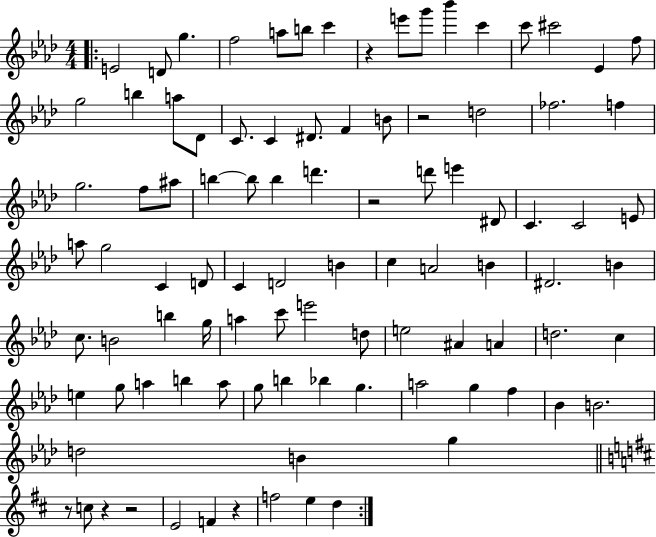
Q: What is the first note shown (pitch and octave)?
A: E4